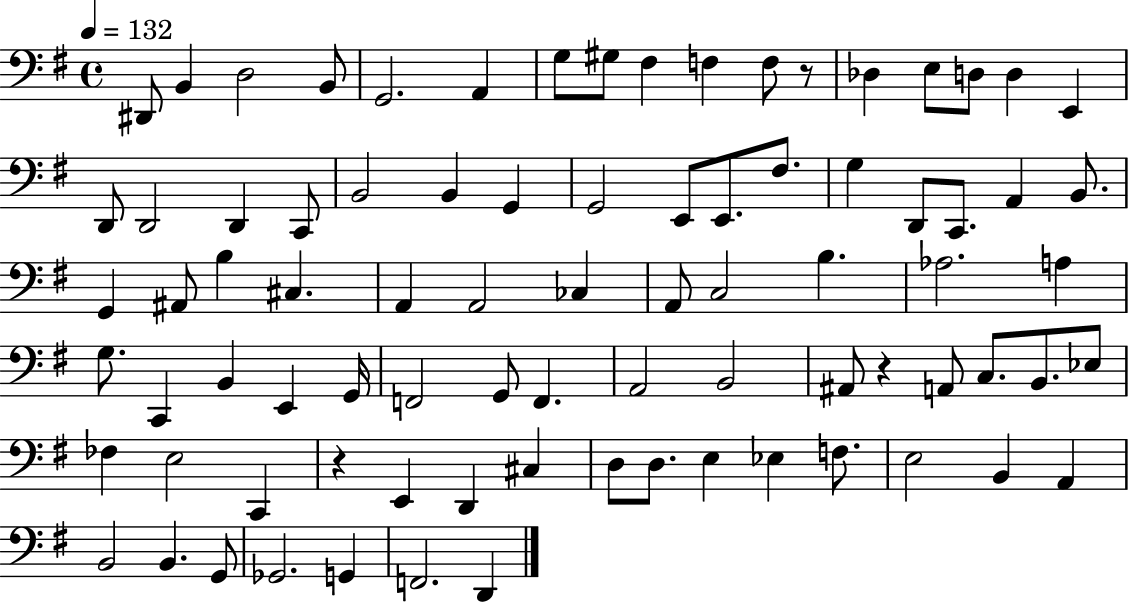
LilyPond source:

{
  \clef bass
  \time 4/4
  \defaultTimeSignature
  \key g \major
  \tempo 4 = 132
  dis,8 b,4 d2 b,8 | g,2. a,4 | g8 gis8 fis4 f4 f8 r8 | des4 e8 d8 d4 e,4 | \break d,8 d,2 d,4 c,8 | b,2 b,4 g,4 | g,2 e,8 e,8. fis8. | g4 d,8 c,8. a,4 b,8. | \break g,4 ais,8 b4 cis4. | a,4 a,2 ces4 | a,8 c2 b4. | aes2. a4 | \break g8. c,4 b,4 e,4 g,16 | f,2 g,8 f,4. | a,2 b,2 | ais,8 r4 a,8 c8. b,8. ees8 | \break fes4 e2 c,4 | r4 e,4 d,4 cis4 | d8 d8. e4 ees4 f8. | e2 b,4 a,4 | \break b,2 b,4. g,8 | ges,2. g,4 | f,2. d,4 | \bar "|."
}